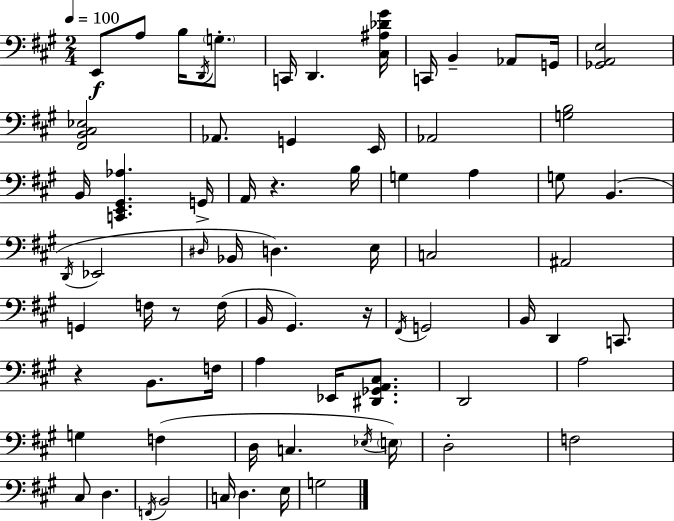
{
  \clef bass
  \numericTimeSignature
  \time 2/4
  \key a \major
  \tempo 4 = 100
  e,8\f a8 b16 \acciaccatura { d,16 } \parenthesize g8.-. | c,16 d,4. <cis ais des' gis'>16 | c,16 b,4-- aes,8 g,16 | <ges, a, e>2 | \break <fis, b, cis ees>2 | aes,8. g,4 e,16 | aes,2 | <g b>2 | \break b,16 <c, e, gis, aes>4. g,16-> | a,16 r4. b16 | g4 a4 | g8 b,4.( | \break \acciaccatura { d,16 } ees,2 | \grace { dis16 } bes,16 d4.) e16 | c2 | ais,2 | \break g,4 f16 r8 f16( | b,16 gis,4.) r16 | \acciaccatura { fis,16 } g,2 | b,16 d,4 c,8. | \break r4 b,8. f16 | a4 ees,16 <dis, ges, a, cis>8. | d,2 | a2 | \break g4 f4( | d16 c4. \acciaccatura { ees16 } \parenthesize e16) | d2-. | f2 | \break cis8 d4. | \acciaccatura { f,16 } b,2 | c16 d4. e16 | g2 | \break \bar "|."
}